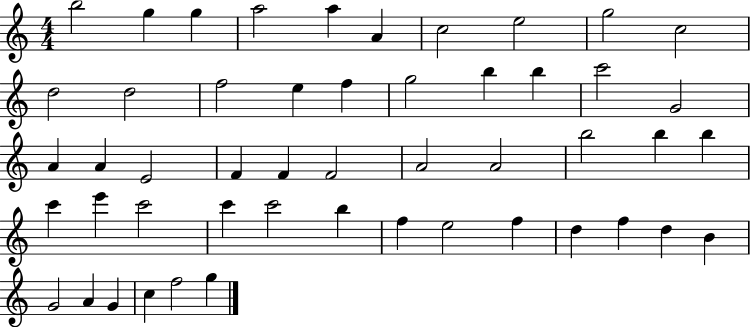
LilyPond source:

{
  \clef treble
  \numericTimeSignature
  \time 4/4
  \key c \major
  b''2 g''4 g''4 | a''2 a''4 a'4 | c''2 e''2 | g''2 c''2 | \break d''2 d''2 | f''2 e''4 f''4 | g''2 b''4 b''4 | c'''2 g'2 | \break a'4 a'4 e'2 | f'4 f'4 f'2 | a'2 a'2 | b''2 b''4 b''4 | \break c'''4 e'''4 c'''2 | c'''4 c'''2 b''4 | f''4 e''2 f''4 | d''4 f''4 d''4 b'4 | \break g'2 a'4 g'4 | c''4 f''2 g''4 | \bar "|."
}